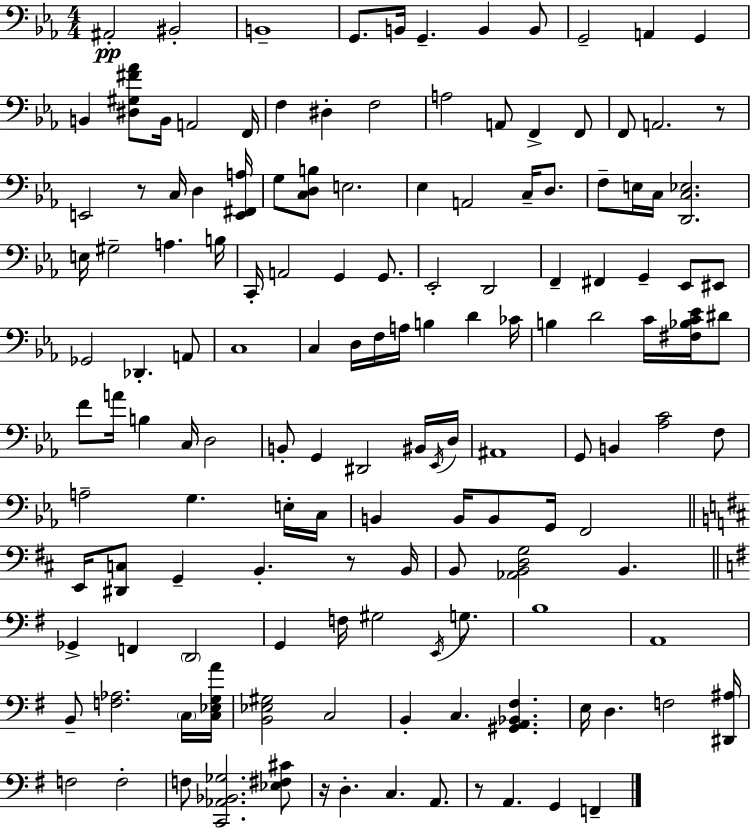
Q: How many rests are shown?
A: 5